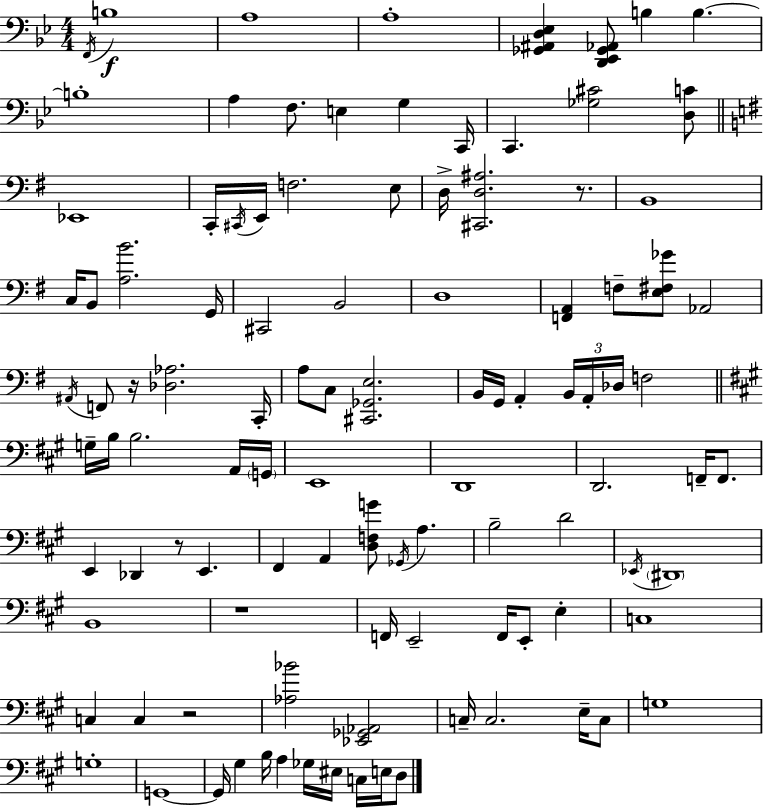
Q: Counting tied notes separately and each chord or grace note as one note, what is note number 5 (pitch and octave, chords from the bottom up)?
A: [Gb2,A#2,D3,Eb3]